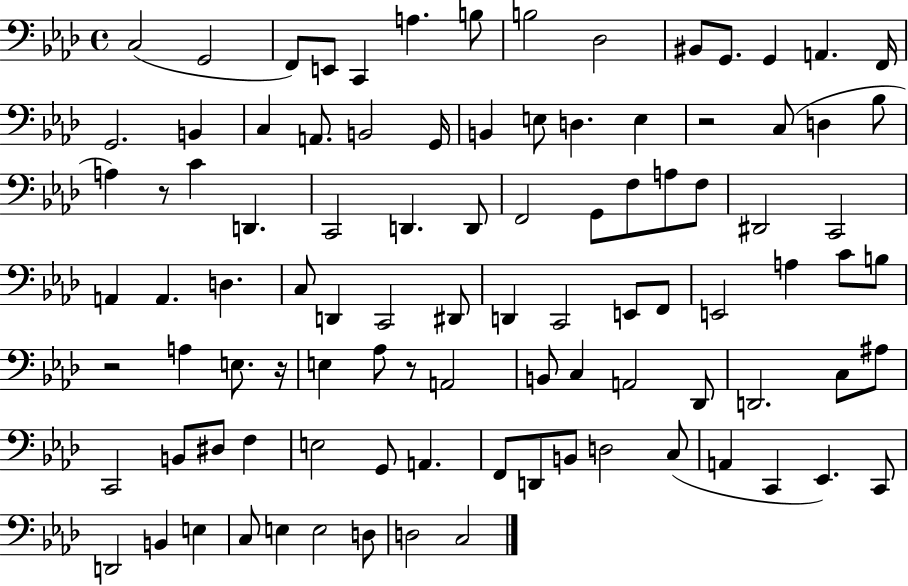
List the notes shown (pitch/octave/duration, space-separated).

C3/h G2/h F2/e E2/e C2/q A3/q. B3/e B3/h Db3/h B#2/e G2/e. G2/q A2/q. F2/s G2/h. B2/q C3/q A2/e. B2/h G2/s B2/q E3/e D3/q. E3/q R/h C3/e D3/q Bb3/e A3/q R/e C4/q D2/q. C2/h D2/q. D2/e F2/h G2/e F3/e A3/e F3/e D#2/h C2/h A2/q A2/q. D3/q. C3/e D2/q C2/h D#2/e D2/q C2/h E2/e F2/e E2/h A3/q C4/e B3/e R/h A3/q E3/e. R/s E3/q Ab3/e R/e A2/h B2/e C3/q A2/h Db2/e D2/h. C3/e A#3/e C2/h B2/e D#3/e F3/q E3/h G2/e A2/q. F2/e D2/e B2/e D3/h C3/e A2/q C2/q Eb2/q. C2/e D2/h B2/q E3/q C3/e E3/q E3/h D3/e D3/h C3/h